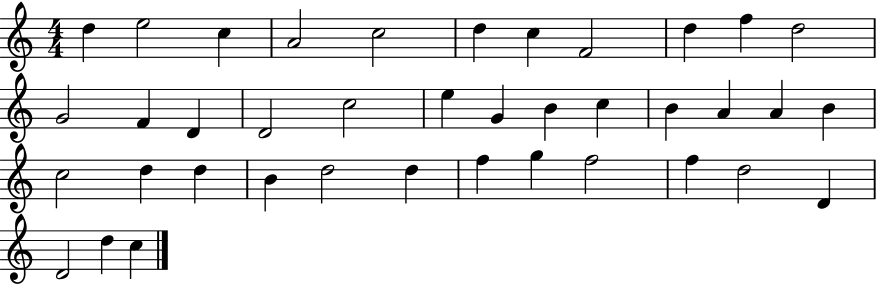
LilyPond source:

{
  \clef treble
  \numericTimeSignature
  \time 4/4
  \key c \major
  d''4 e''2 c''4 | a'2 c''2 | d''4 c''4 f'2 | d''4 f''4 d''2 | \break g'2 f'4 d'4 | d'2 c''2 | e''4 g'4 b'4 c''4 | b'4 a'4 a'4 b'4 | \break c''2 d''4 d''4 | b'4 d''2 d''4 | f''4 g''4 f''2 | f''4 d''2 d'4 | \break d'2 d''4 c''4 | \bar "|."
}